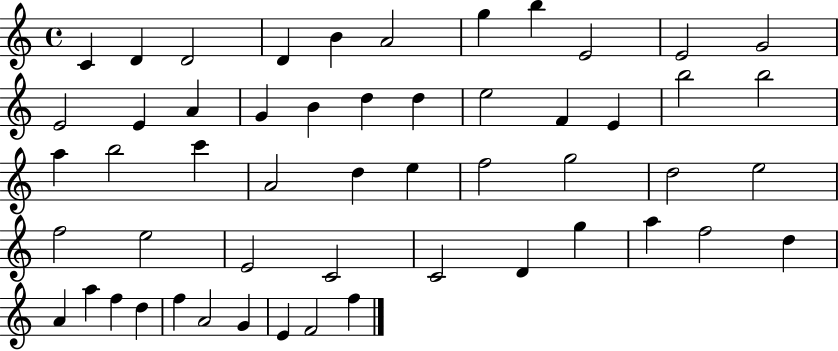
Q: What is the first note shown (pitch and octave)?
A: C4